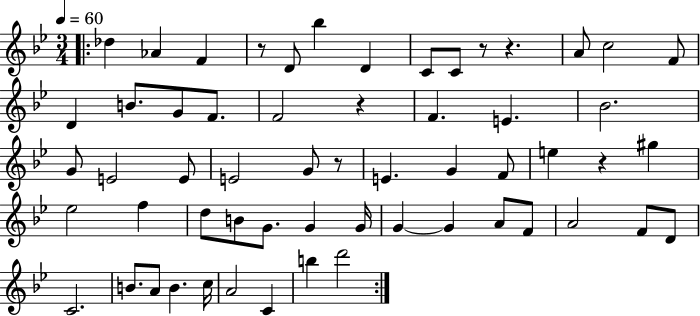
X:1
T:
M:3/4
L:1/8
Q:1/4=60
K:Bb
|: _d2 _A2 F2 | z D b2 D2 | C C z z3 | A c4 F |
D2 =B3/2 G F3/2 | F4 z2 | F3 =E3 | B6 |
G =E4 =E | =E4 G z | =E3 G2 F | =e2 z2 ^g2 |
e4 f2 | d =B G3/2 G2 G/2 | G2- G2 A F | A4 F D |
C6 | =B3/2 A =B3 c/2 | A4 C2 | =b2 d'4 :|